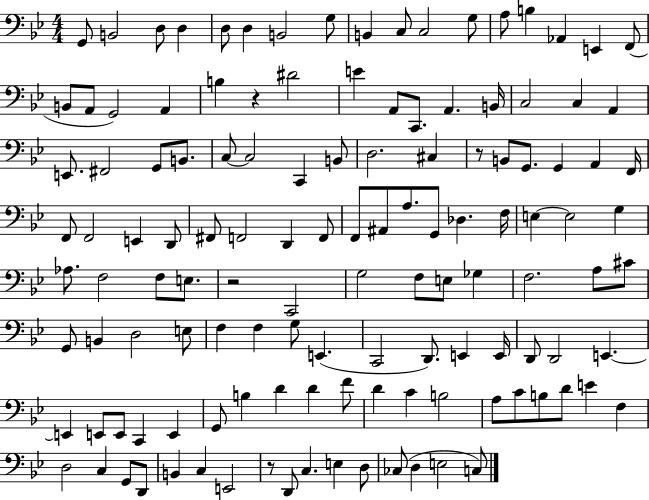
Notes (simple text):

G2/e B2/h D3/e D3/q D3/e D3/q B2/h G3/e B2/q C3/e C3/h G3/e A3/e B3/q Ab2/q E2/q F2/e B2/e A2/e G2/h A2/q B3/q R/q D#4/h E4/q A2/e C2/e. A2/q. B2/s C3/h C3/q A2/q E2/e. F#2/h G2/e B2/e. C3/e C3/h C2/q B2/e D3/h. C#3/q R/e B2/e G2/e. G2/q A2/q F2/s F2/e F2/h E2/q D2/e F#2/e F2/h D2/q F2/e F2/e A#2/e A3/e. G2/e Db3/q. F3/s E3/q E3/h G3/q Ab3/e. F3/h F3/e E3/e. R/h C2/h G3/h F3/e E3/e Gb3/q F3/h. A3/e C#4/e G2/e B2/q D3/h E3/e F3/q F3/q G3/e E2/q. C2/h D2/e. E2/q E2/s D2/e D2/h E2/q. E2/q E2/e E2/e C2/q E2/q G2/e B3/q D4/q D4/q F4/e D4/q C4/q B3/h A3/e C4/e B3/e D4/e E4/q F3/q D3/h C3/q G2/e D2/e B2/q C3/q E2/h R/e D2/e C3/q. E3/q D3/e Cb3/e D3/q E3/h C3/e